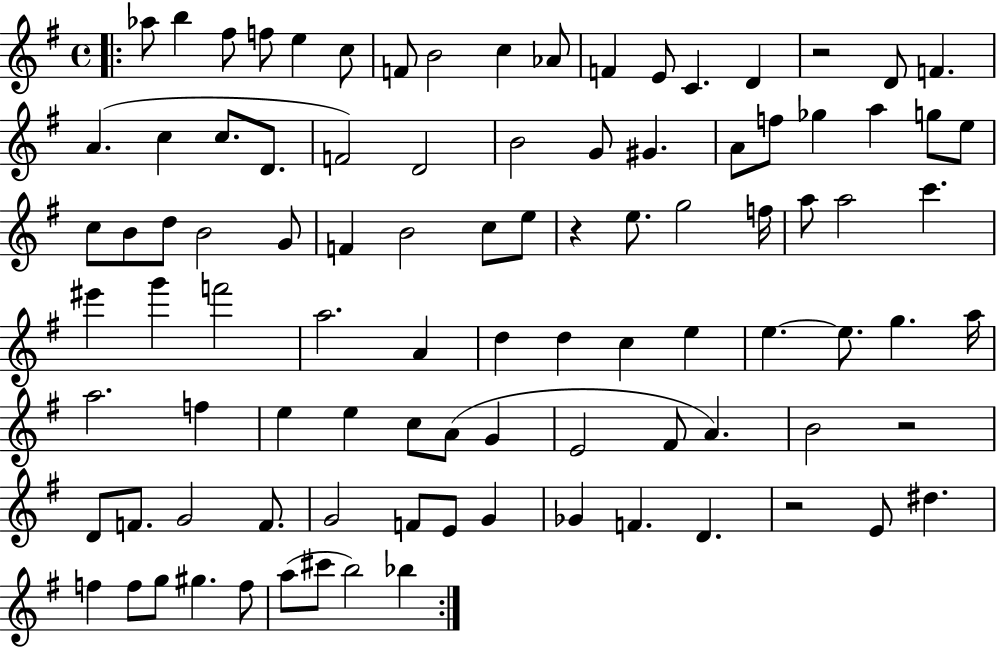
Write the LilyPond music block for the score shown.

{
  \clef treble
  \time 4/4
  \defaultTimeSignature
  \key g \major
  \repeat volta 2 { \bar ".|:" aes''8 b''4 fis''8 f''8 e''4 c''8 | f'8 b'2 c''4 aes'8 | f'4 e'8 c'4. d'4 | r2 d'8 f'4. | \break a'4.( c''4 c''8. d'8. | f'2) d'2 | b'2 g'8 gis'4. | a'8 f''8 ges''4 a''4 g''8 e''8 | \break c''8 b'8 d''8 b'2 g'8 | f'4 b'2 c''8 e''8 | r4 e''8. g''2 f''16 | a''8 a''2 c'''4. | \break eis'''4 g'''4 f'''2 | a''2. a'4 | d''4 d''4 c''4 e''4 | e''4.~ e''8. g''4. a''16 | \break a''2. f''4 | e''4 e''4 c''8 a'8( g'4 | e'2 fis'8 a'4.) | b'2 r2 | \break d'8 f'8. g'2 f'8. | g'2 f'8 e'8 g'4 | ges'4 f'4. d'4. | r2 e'8 dis''4. | \break f''4 f''8 g''8 gis''4. f''8 | a''8( cis'''8 b''2) bes''4 | }
}